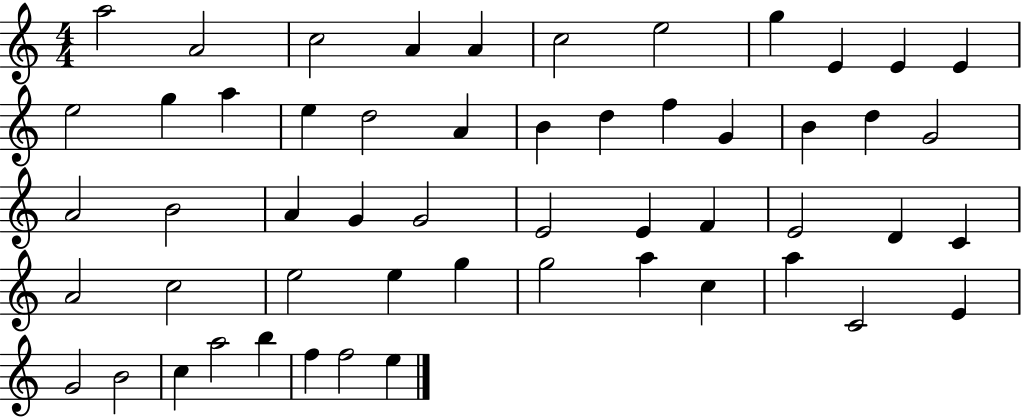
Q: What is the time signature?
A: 4/4